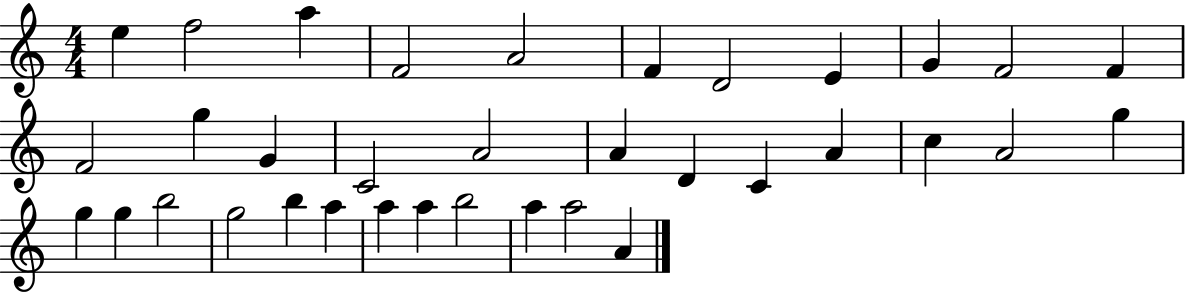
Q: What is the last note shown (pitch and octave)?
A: A4